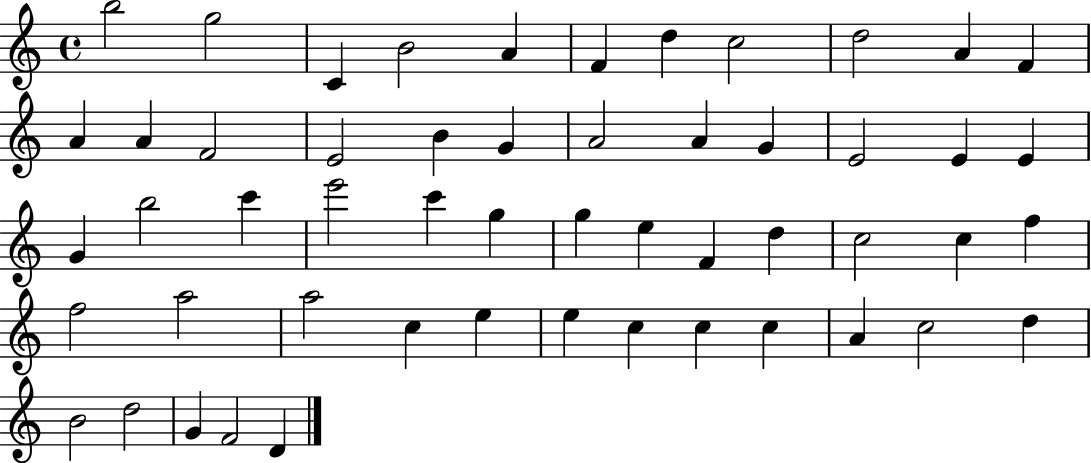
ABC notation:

X:1
T:
M:C
L:1/8
K:C
b4 g4 | C2 B4 A2 | F2 d2 c4 | d4 A2 F2 |
A2 A2 F4 | E4 B2 G2 | A4 A2 G2 | E4 E2 E2 |
G2 b4 c'2 | e'4 c'2 g2 | g2 e2 F2 d2 | c4 c2 f2 |
f4 a4 | a4 c2 e2 | e2 c2 c2 c2 | A2 c4 d2 |
B4 d4 | G2 F4 D2 |]